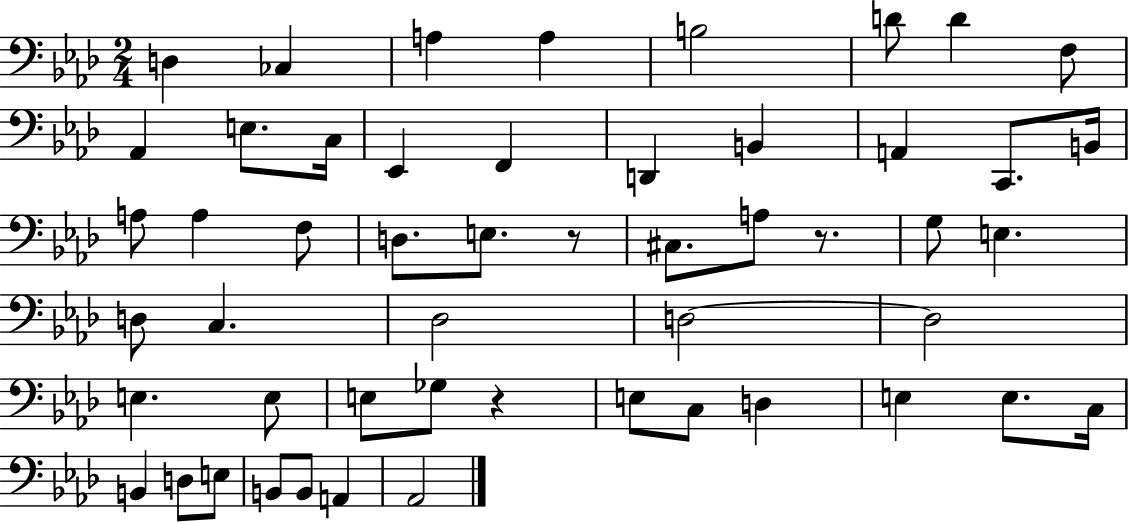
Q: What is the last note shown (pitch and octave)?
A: Ab2